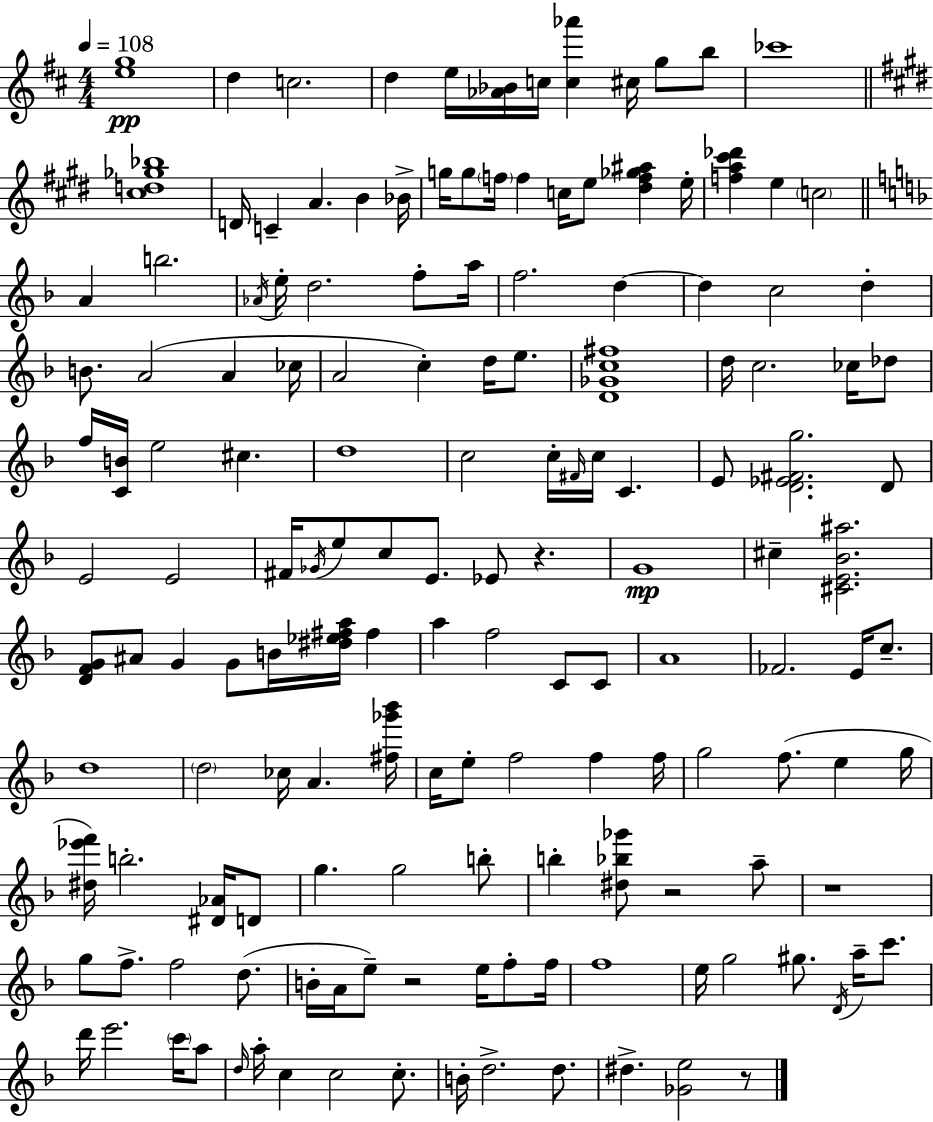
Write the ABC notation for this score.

X:1
T:
M:4/4
L:1/8
Q:1/4=108
K:D
!pp![eg]8 | d2 =c6 | d2 e/2 [_A_B]/2 =c/2 [=c_a']2 ^c/2 g =b | _c'8 ||
K:E
[c=d_g_b]8 | =D/2 !tenuto!=C2 A3 B2 !accent!_B/2 | =g/2 =g =f/2 =f2 =c/2 e [d=f_g^a]2 .e/2 | [=fac'_d']2 e2 =c4 ||
K:F
A2 =b6 | {/_A/2} .e/2 d6 .f =a/2 | f6 d2- | d2 c4 .d2 |
=B3/2 (A4 A2 _c/2 | A4 .c2) d/2 e3/2 | [D_Gc^f]8 | d/2 c6 _c/2 _d |
f/2 [C=B]/2 e4 ^c3 | d8 | c4 .c/2 {^F/2} c/2 C3 | E [D_E^Fg]6 D |
E4 E4 | ^F/2 {/_G/2} e c E3/2 _E z3 | !mp!G8 | !tenuto!^c2 [^CEB^a]6 |
[DFG] ^A G2 G =B/2 [^d_e^f=a]/2 ^f2 | a2 f4 C C | A8 | _F6 E/2 !tenuto!c3/2 |
d8 | d4 _c/2 A3 [^f_g'b']/2 | c/2 .e f4 f2 f/2 | g4 (f3/2 e2 g/2 |
[^d_e'f']/2) .=b6 [^D_A]/2 =D | g3 g4 .=b | .=b2 [^d_b_g'] z4 !tenuto!a | z8 |
g !accent!f3/2 f4 (d3/2 | .=B/2 A/2 !tenuto!e) z4 e/2 .f f/2 | f8 | e/2 g4 ^g3/2 {/D/2} !tenuto!a/2 c'3/2 |
d'/2 e'6 c'/2 a | {d/2} .a/2 c2 c4 .c3/2 | .=B/2 !accent!d6 d3/2 | !accent!^d3 [_Ge]4 z |]